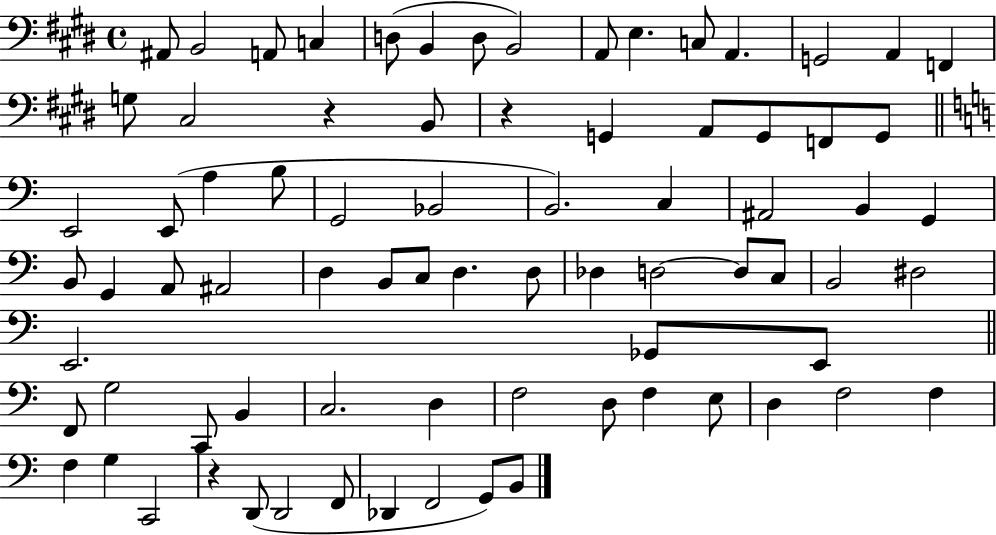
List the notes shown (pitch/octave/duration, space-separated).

A#2/e B2/h A2/e C3/q D3/e B2/q D3/e B2/h A2/e E3/q. C3/e A2/q. G2/h A2/q F2/q G3/e C#3/h R/q B2/e R/q G2/q A2/e G2/e F2/e G2/e E2/h E2/e A3/q B3/e G2/h Bb2/h B2/h. C3/q A#2/h B2/q G2/q B2/e G2/q A2/e A#2/h D3/q B2/e C3/e D3/q. D3/e Db3/q D3/h D3/e C3/e B2/h D#3/h E2/h. Gb2/e E2/e F2/e G3/h C2/e B2/q C3/h. D3/q F3/h D3/e F3/q E3/e D3/q F3/h F3/q F3/q G3/q C2/h R/q D2/e D2/h F2/e Db2/q F2/h G2/e B2/e